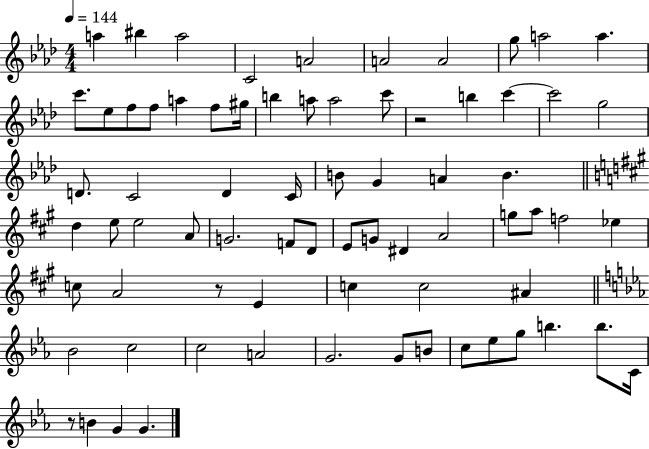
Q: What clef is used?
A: treble